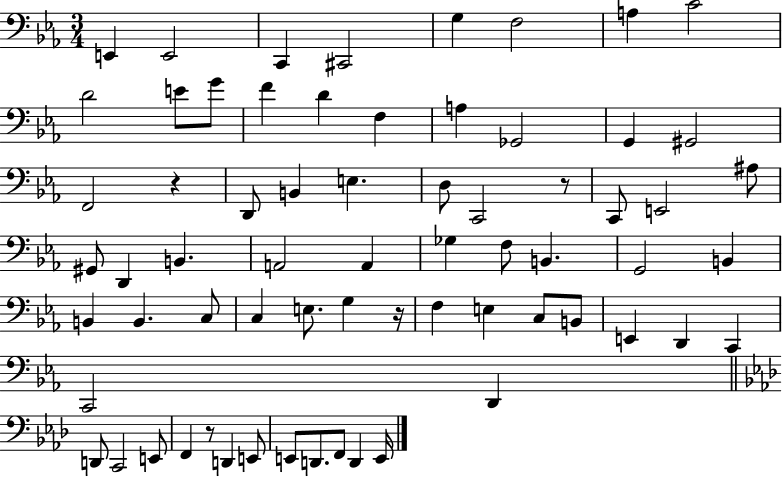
{
  \clef bass
  \numericTimeSignature
  \time 3/4
  \key ees \major
  e,4 e,2 | c,4 cis,2 | g4 f2 | a4 c'2 | \break d'2 e'8 g'8 | f'4 d'4 f4 | a4 ges,2 | g,4 gis,2 | \break f,2 r4 | d,8 b,4 e4. | d8 c,2 r8 | c,8 e,2 ais8 | \break gis,8 d,4 b,4. | a,2 a,4 | ges4 f8 b,4. | g,2 b,4 | \break b,4 b,4. c8 | c4 e8. g4 r16 | f4 e4 c8 b,8 | e,4 d,4 c,4 | \break c,2 d,4 | \bar "||" \break \key f \minor d,8 c,2 e,8 | f,4 r8 d,4 e,8 | e,8 d,8. f,8 d,4 e,16 | \bar "|."
}